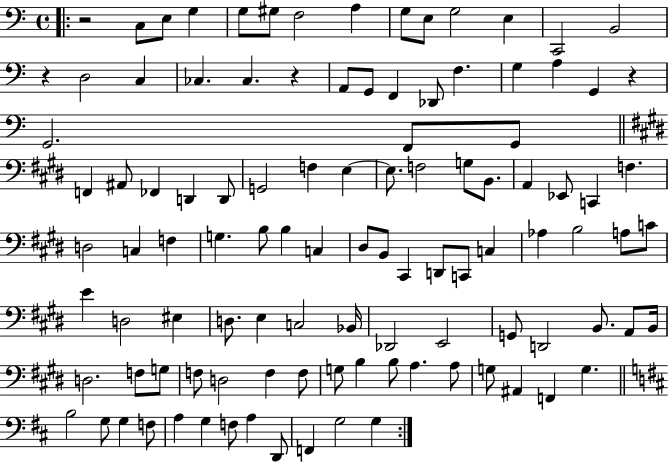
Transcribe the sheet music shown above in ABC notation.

X:1
T:
M:C
L:1/8
K:C clef=bass
|: z4 C, E, G,2 | G, ^G, F,4 A,2 | G, E, G,4 E,2 | C,,4 B,,4 |
z2 D,4 C,2 | _C,3 _C,3 z2 | A,, G,, F,,2 _D,, F,3 | G,2 A,2 G,,2 z2 |
G,,6 F,, G,, ||
K:E clef=bass
=F,,2 ^A,, _F,,2 =D,,2 =D,, | =G,,4 =F,2 E,2- | E,3/2 =F,4 =G, B,,3/2 | A,,2 _E,, =C,,2 =F,3 |
=D,4 =C,2 =F,2 | =G,3 B, B,2 =C,2 | D, B,, C,,2 =D,, =C,, =C,2 | _A,2 B,4 =A, =C |
E2 =D,4 ^E,2 | =D,3/2 E,2 =C,4 _B,,/2 | _D,,4 E,,4 | =G,, =D,,4 B,,3/2 A,, B,,/2 |
=D,6 =F, =G, | =F, =D,4 =F,2 =F, | =G, B,2 B, A,3 A, | =G, ^A,,2 =F,,2 =G,3 ||
K:Bm clef=bass
B,4 G, G,2 =F, | A,2 G,2 =F, A,2 D,, | =F,,2 G,4 G,2 :|